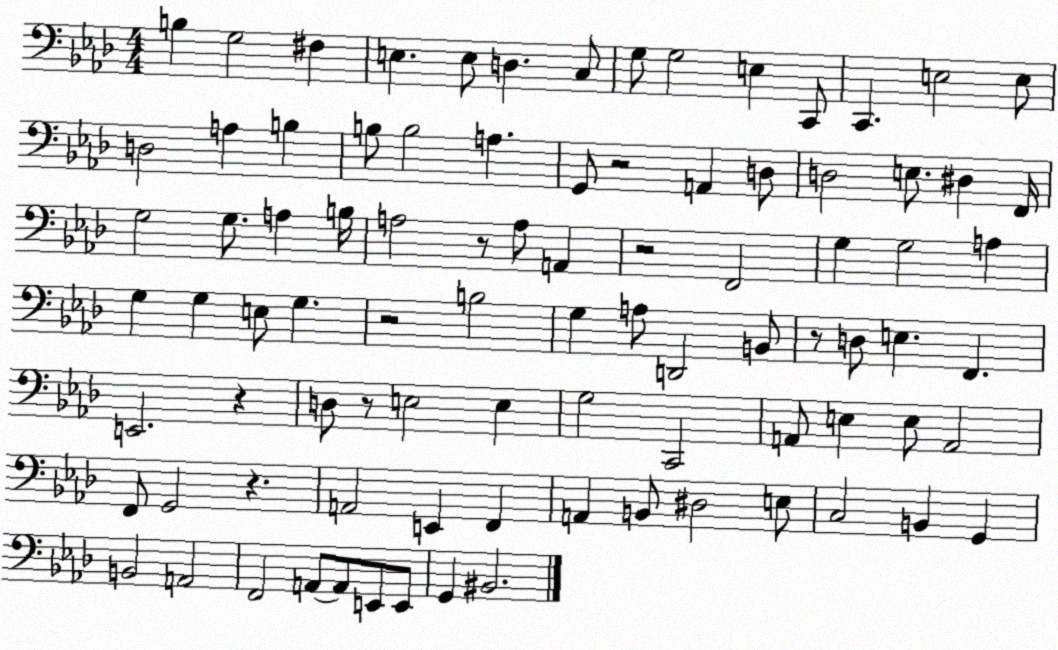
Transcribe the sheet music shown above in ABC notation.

X:1
T:
M:4/4
L:1/8
K:Ab clef=bass
=B,2 G,4 ^F,2 | =E,3 =E, =D,3 C, | G, G,4 =E,2 C,, | C,,3 =E,4 =E, |
=D,4 =A,2 =B,2 | =B, =B,4 =A,3 | G,, z4 =A,,2 =D, | =D,4 =E,3/2 ^D,2 F,,/2 |
G,4 G,3/2 =A,2 =B,/2 | =A,4 z =A, =A,,2 | z4 F,,4 | G,2 G,4 =A,2 |
G,2 G,2 =E, G,3 | z4 =B,4 | G,2 =A, =D,,4 =B,, | z =D, =E,3 F,,3 |
=E,,6 z2 | =D, z =E,4 =E,2 | G,4 C,,4 | =A,, =E,2 =E, =A,,4 |
F,, G,,4 z3 | =A,,4 =E,,2 F,,2 | =A,,2 =B,, ^D,4 =E, | C,4 =B,,2 G,,2 |
=B,,4 =A,,4 | F,,4 =A,,- =A,, =E,, =E,, | G,,2 ^B,,6 |]